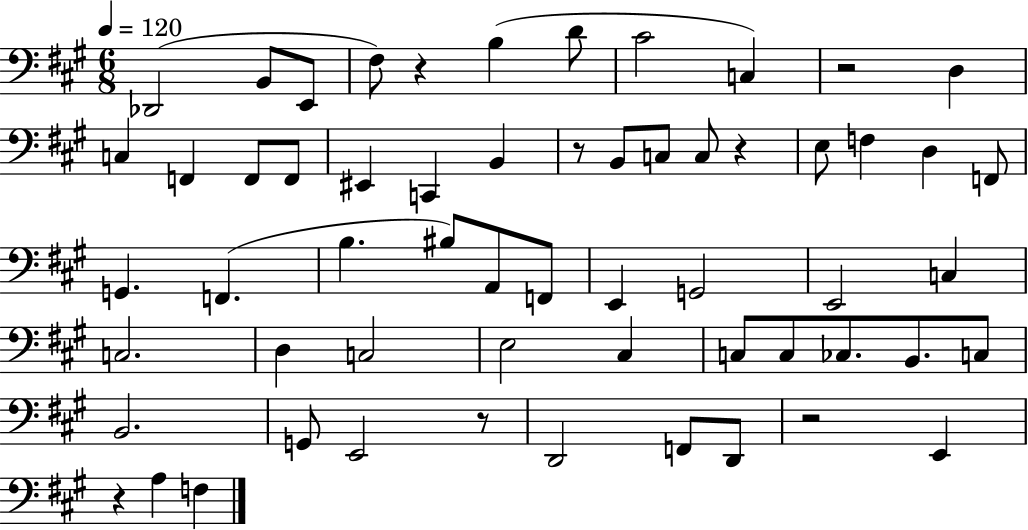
X:1
T:
M:6/8
L:1/8
Q:1/4=120
K:A clef=bass
(_D,,4 B,, E,, | F,) z2 (B,2 D | C4 =C,2) | z4 D,2 |
=C,2 =F,,2 =F,, =F,, | ^E,,2 =C,,2 B,,2 | z B,, =C, =C, z2 | E, =F,2 D,2 =F,, |
=G,,3 (=F,,3 | B,3 ^B,) A,, =F,, | E,,2 =G,,4 | E,,4 =C,2 |
=C,6 | D,2 =C,4 | E,4 C,2 | =C, =C, _C,3/2 B,,3/2 =C, |
B,,6 | =G,, E,,4 z | D,,4 =F,, D,, | z4 E,,2 |
z2 A,2 =F,2 |]